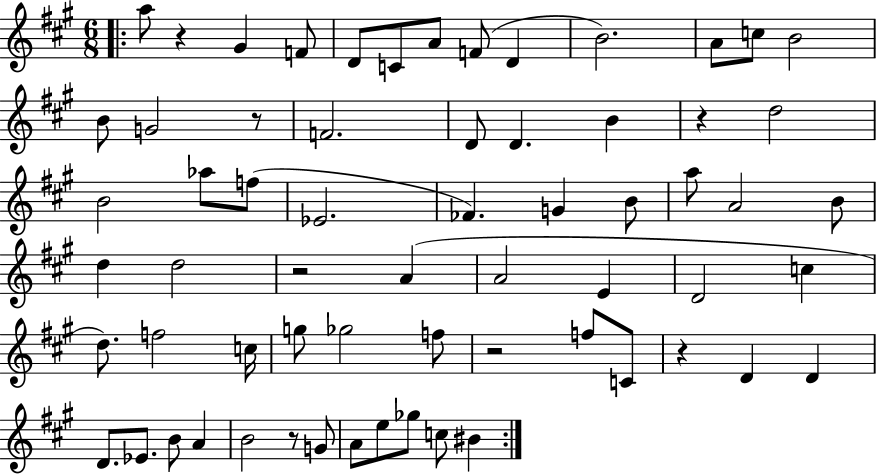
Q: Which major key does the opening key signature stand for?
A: A major